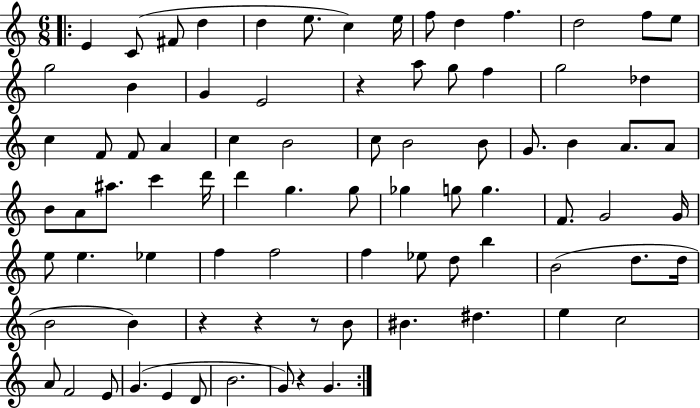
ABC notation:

X:1
T:
M:6/8
L:1/8
K:C
|: E2 (C ^F d2 | d2 e3/2 c2) e/2 | f d2 f3 | d4 f e |
g4 B2 | G2 E4 | z2 a g f2 | g4 _d2 |
c2 F F A2 | c2 B4 | c B4 B | G3/2 B2 A3/2 A |
B A ^a3/2 c'2 d'/2 | d'2 g3 g | _g2 =g =g3 | F3/2 G4 G/2 |
e e3 _e2 | f2 f4 | f2 _e d b2 | (B4 d3/2 d/2 |
B4 B2) | z2 z2 z B | ^B3 ^d3 | e2 c4 |
A F4 E | (G3 E2 D | B6 | G) z2 G3 :|